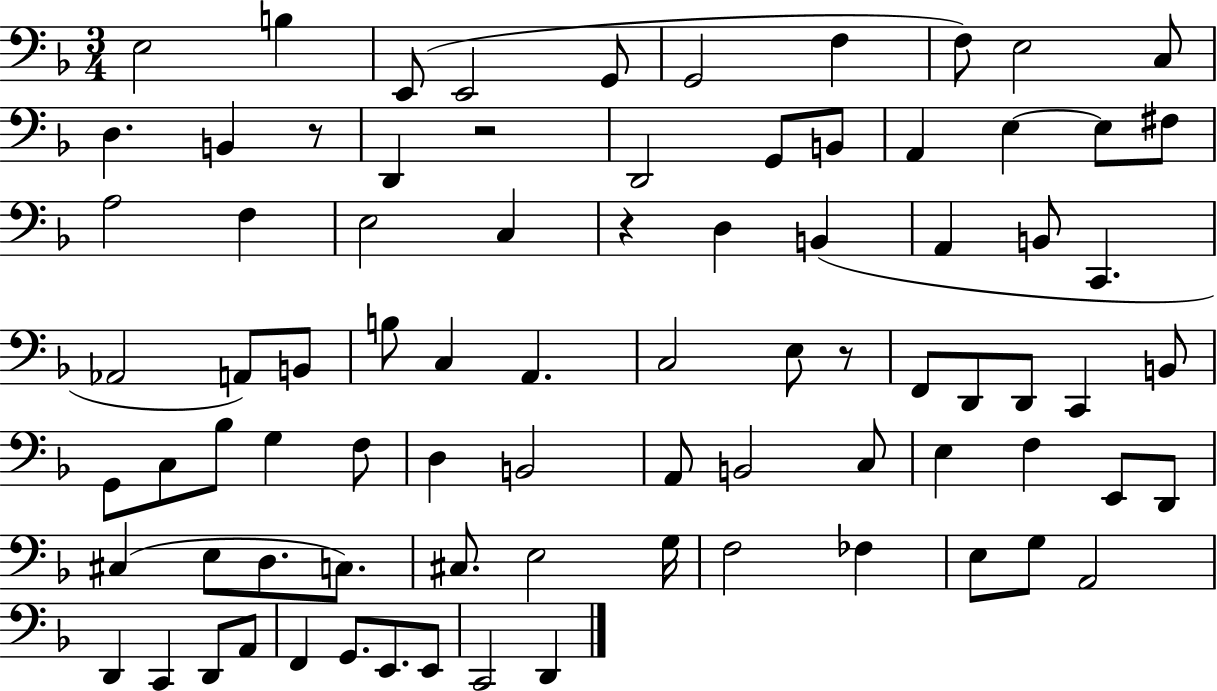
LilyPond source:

{
  \clef bass
  \numericTimeSignature
  \time 3/4
  \key f \major
  e2 b4 | e,8( e,2 g,8 | g,2 f4 | f8) e2 c8 | \break d4. b,4 r8 | d,4 r2 | d,2 g,8 b,8 | a,4 e4~ e8 fis8 | \break a2 f4 | e2 c4 | r4 d4 b,4( | a,4 b,8 c,4. | \break aes,2 a,8) b,8 | b8 c4 a,4. | c2 e8 r8 | f,8 d,8 d,8 c,4 b,8 | \break g,8 c8 bes8 g4 f8 | d4 b,2 | a,8 b,2 c8 | e4 f4 e,8 d,8 | \break cis4( e8 d8. c8.) | cis8. e2 g16 | f2 fes4 | e8 g8 a,2 | \break d,4 c,4 d,8 a,8 | f,4 g,8. e,8. e,8 | c,2 d,4 | \bar "|."
}